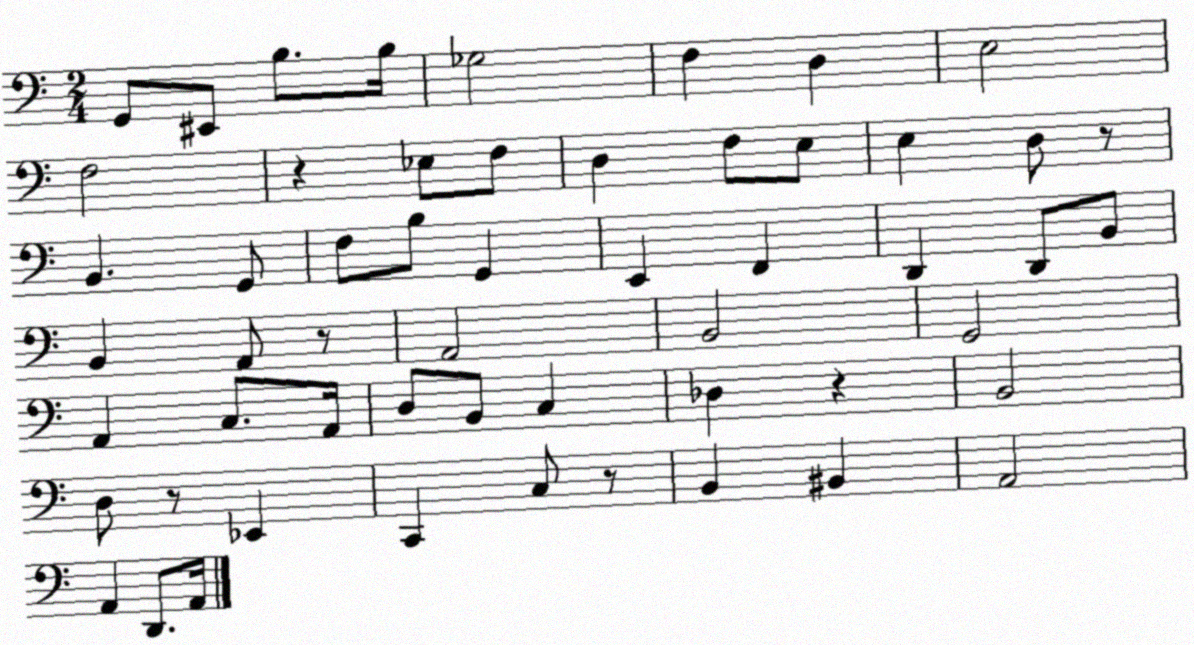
X:1
T:
M:2/4
L:1/8
K:C clef=bass
G,, ^E,, B,3/2 B,/2 | _G,4 | F,2 D,2 | E,4 |
F,4 | z2 _E, F, | D,2 F, E, | E,2 D, z |
B,,3 G,, | F, B, G,,2 | E,,2 F,,2 | D,,2 D,, B,, |
B,,2 A,, z | A,,4 | B,,4 | G,,4 |
A,,2 C,3/2 A,,/2 | D, B,, C,2 | _D,2 z2 | B,,4 |
D, z _E,,2 | C,,2 C, z | B,,2 ^B,,2 | A,,4 |
A,,2 D,,3/2 A,,/2 |]